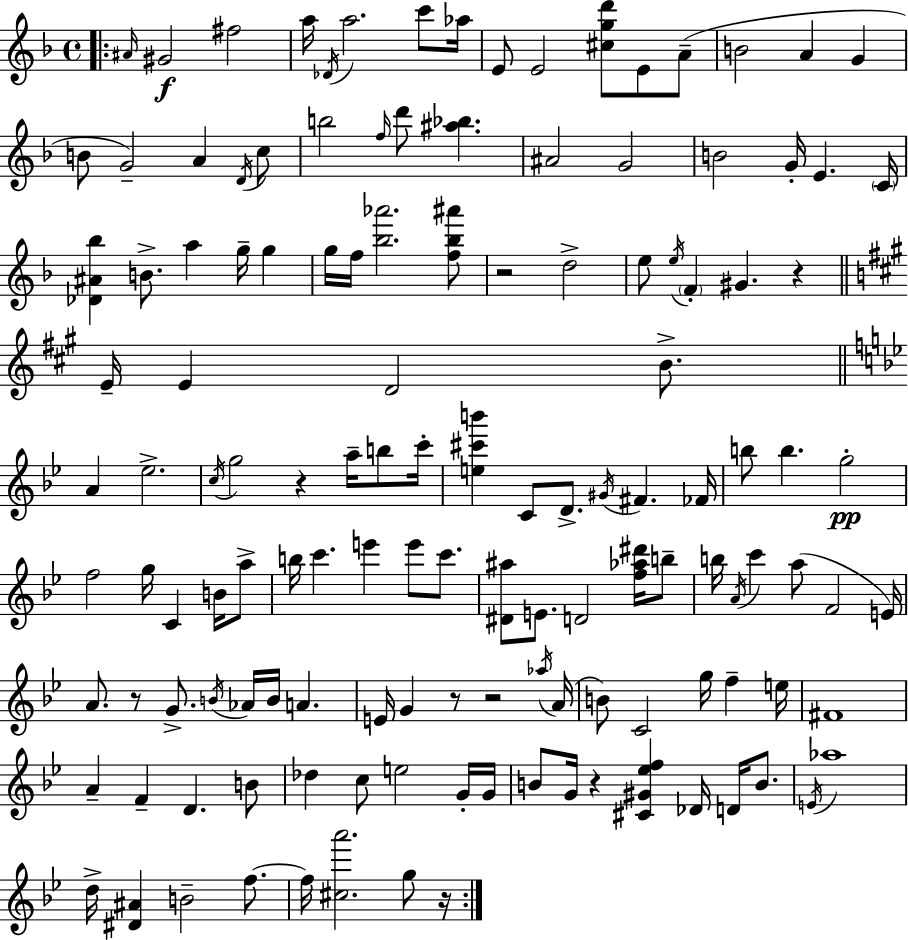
{
  \clef treble
  \time 4/4
  \defaultTimeSignature
  \key d \minor
  \repeat volta 2 { \bar ".|:" \grace { ais'16 }\f gis'2 fis''2 | a''16 \acciaccatura { des'16 } a''2. c'''8 aes''16 | e'8 e'2 <cis'' g'' d'''>8 e'8 a'8--( | b'2 a'4 g'4 | \break b'8 g'2--) a'4 \acciaccatura { d'16 } c''8 | b''2 \grace { f''16 } d'''8 <ais'' bes''>4. | ais'2 g'2 | b'2 g'16-. e'4. \parenthesize c'16 | \break <des' ais' bes''>4 b'8.-> a''4 g''16-- g''4 | g''16 f''16 <bes'' aes'''>2. <f'' bes'' ais'''>8 | r2 d''2-> | e''8 \acciaccatura { e''16 } \parenthesize f'4-. gis'4. r4 | \break \bar "||" \break \key a \major e'16-- e'4 d'2 b'8.-> | \bar "||" \break \key bes \major a'4 ees''2.-> | \acciaccatura { c''16 } g''2 r4 a''16-- b''8 c'''16-. | <e'' cis''' b'''>4 c'8 d'8.-> \acciaccatura { gis'16 } fis'4. fes'16 | b''8 b''4. g''2-.\pp | \break f''2 g''16 c'4 b'16 a''8-> | b''16 c'''4. e'''4 e'''8 c'''8. | <dis' ais''>8 e'8. d'2 <f'' aes'' dis'''>16 b''8-- | b''16 \acciaccatura { a'16 } c'''4 a''8( f'2 e'16) | \break a'8. r8 g'8.-> \acciaccatura { b'16 } aes'16 b'16 a'4. | e'16 g'4 r8 r2 \acciaccatura { aes''16 }( a'16 | b'8) c'2 g''16 f''4-- e''16 | fis'1 | \break a'4-- f'4-- d'4. b'8 | des''4 c''8 e''2 g'16-. g'16 | b'8 g'16 r4 <cis' gis' ees'' f''>4 des'16 d'16 b'8. | \acciaccatura { e'16 } aes''1 | \break d''16-> <dis' ais'>4 b'2-- f''8.~ | f''16 <cis'' a'''>2. g''8 r16 | }
}